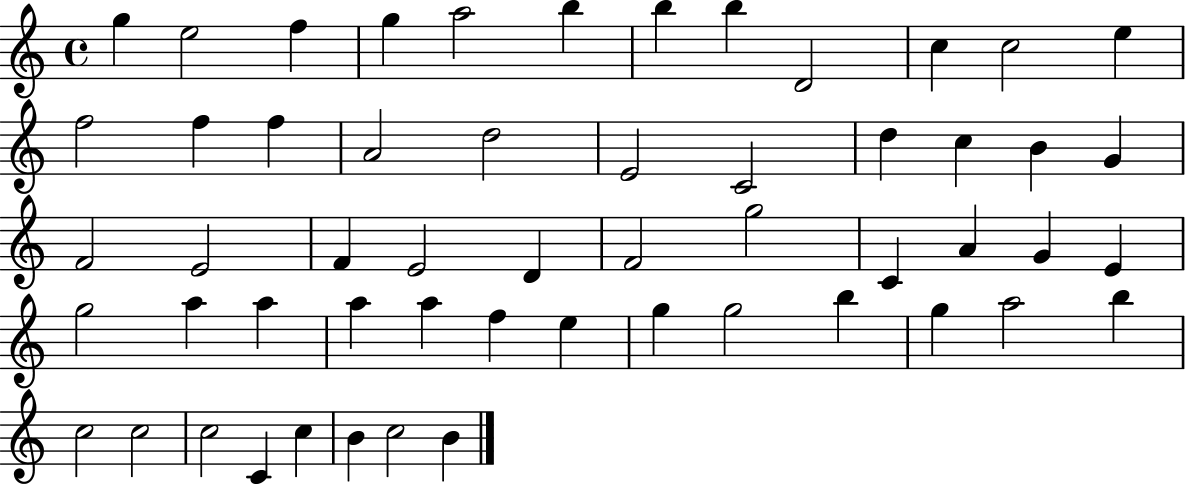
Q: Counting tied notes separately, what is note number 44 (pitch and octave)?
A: B5